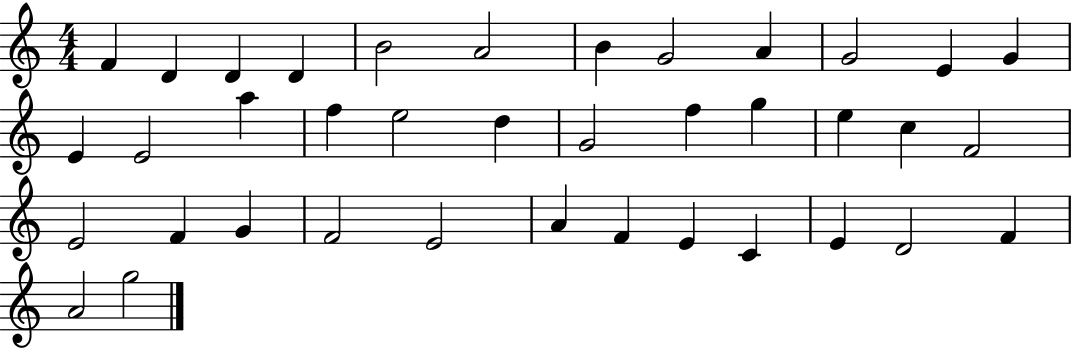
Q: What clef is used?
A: treble